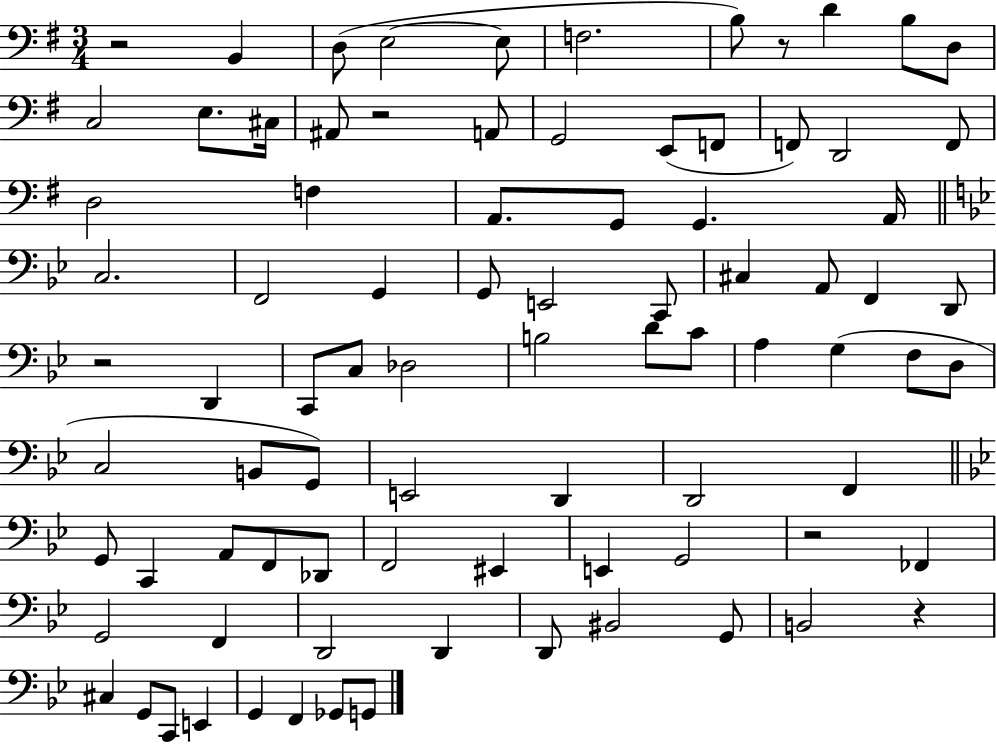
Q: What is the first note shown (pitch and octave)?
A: B2